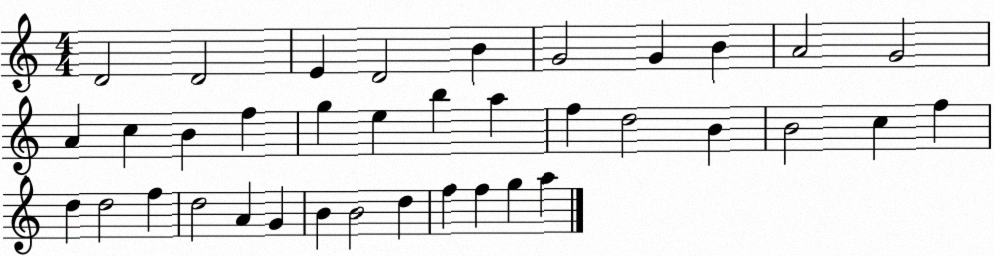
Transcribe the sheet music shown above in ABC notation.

X:1
T:
M:4/4
L:1/8
K:C
D4 D4 | E2 D4 B2 | G4 G2 B2 | A4 G4 |
A2 c2 B2 f2 | g2 e2 b2 a2 | f2 d4 B2 | B4 c2 f2 |
d2 d4 f2 | d4 A2 G2 | B2 B4 d2 | f2 f2 g2 a2 |]